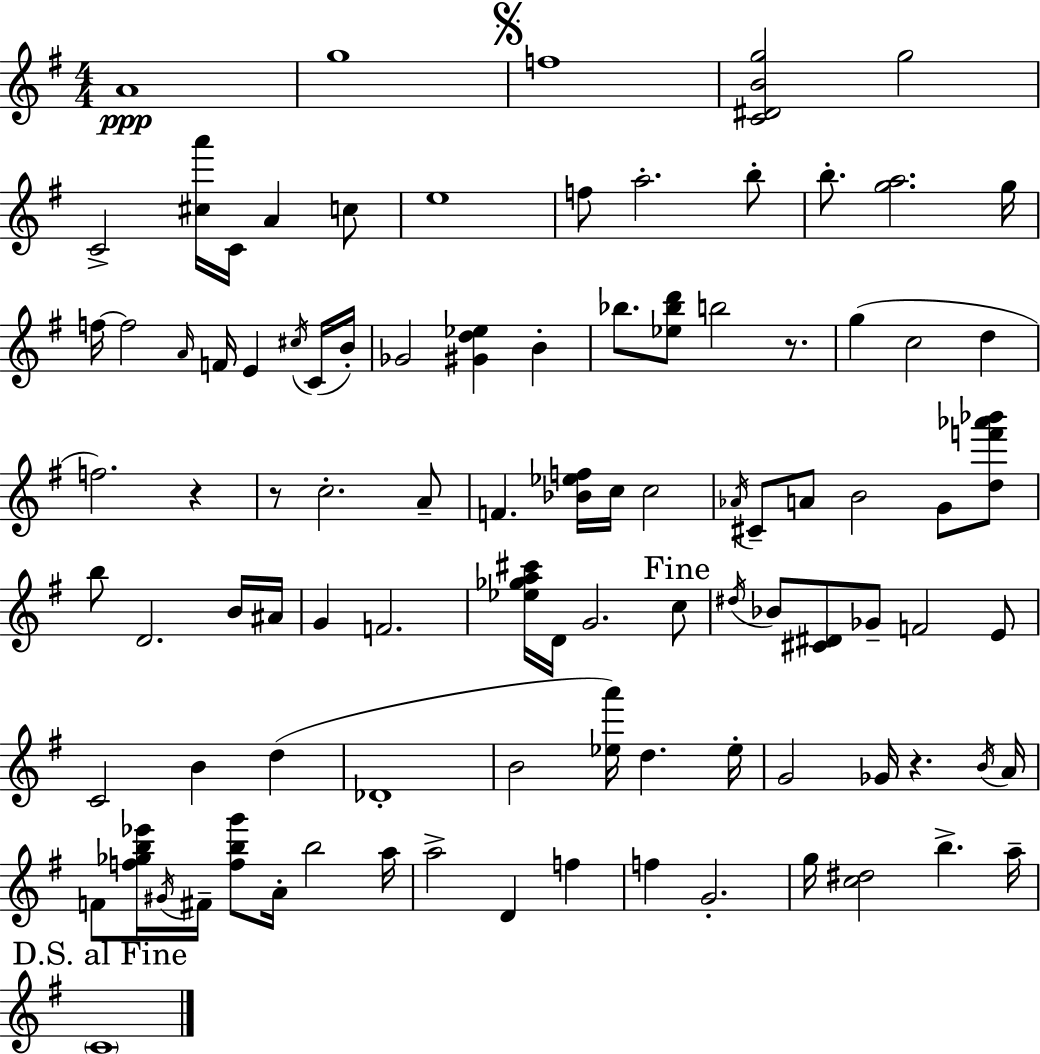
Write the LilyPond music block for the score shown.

{
  \clef treble
  \numericTimeSignature
  \time 4/4
  \key g \major
  a'1\ppp | g''1 | \mark \markup { \musicglyph "scripts.segno" } f''1 | <c' dis' b' g''>2 g''2 | \break c'2-> <cis'' a'''>16 c'16 a'4 c''8 | e''1 | f''8 a''2.-. b''8-. | b''8.-. <g'' a''>2. g''16 | \break f''16~ f''2 \grace { a'16 } f'16 e'4 \acciaccatura { cis''16 }( c'16 b'16-.) | ges'2 <gis' d'' ees''>4 b'4-. | bes''8. <ees'' bes'' d'''>8 b''2 r8. | g''4( c''2 d''4 | \break f''2.) r4 | r8 c''2.-. a'8-- | f'4. <bes' ees'' f''>16 c''16 c''2 | \acciaccatura { aes'16 } cis'8-- a'8 b'2 g'8 <d'' f''' aes''' bes'''>8 | \break b''8 d'2. b'16 ais'16 | g'4 f'2. | <ees'' ges'' a'' cis'''>16 d'16 g'2. c''8 | \once \override Score.RehearsalMark.break-visibility = #begin-of-line-invisible \once \override Score.RehearsalMark.self-alignment-X = #RIGHT \mark "Fine" \acciaccatura { dis''16 } bes'8 <cis' dis'>8 ges'8-- f'2 e'8 | \break c'2 b'4 d''4( | des'1-. | b'2 <ees'' a'''>16) d''4. ees''16-. | g'2 ges'16 r4. \acciaccatura { b'16 } a'16 | \break f'8 <f'' ges'' b'' ees'''>16 \acciaccatura { gis'16 } fis'16-- <f'' b'' g'''>8 a'16-. b''2 a''16 | a''2-> d'4 f''4 | f''4 g'2.-. | g''16 <c'' dis''>2 b''4.-> a''16-- | \break \parenthesize c'1 | \once \override Score.RehearsalMark.break-visibility = #begin-of-line-invisible \once \override Score.RehearsalMark.self-alignment-X = #RIGHT \mark "D.S. al Fine" \bar "|."
}